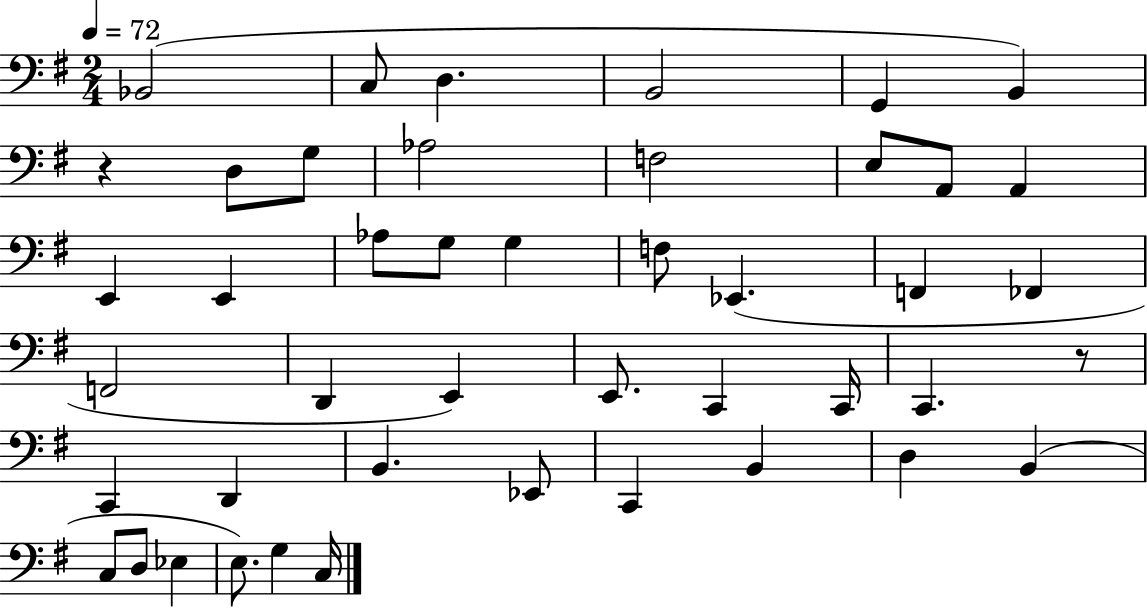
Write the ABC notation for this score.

X:1
T:
M:2/4
L:1/8
Q:1/4=72
K:G clef=bass
(_B,,4 | C, D,3 | B,,4 | G,,2 B,,2) |
z2 D, G, | _A,4 | =F,4 | E, A,, A,,2 |
E,,2 E,,2 | _A, G, G,2 | =F, (_E,,3 | =F,,2 _F,,2 |
=F,,4 | D,,2 E,,2) | E,,3/2 C,,2 C,,/2 | C,,3 z |
C,,2 D,,2 | B,,3 _E,, | C,,2 B,,2 | D,2 (B,,2 |
C, D, _E,2 | E,3/2) G,2 C,/2 |]